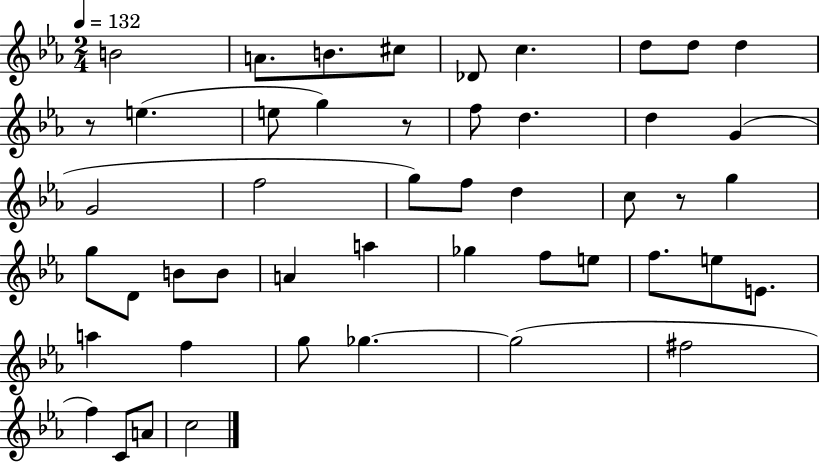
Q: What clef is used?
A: treble